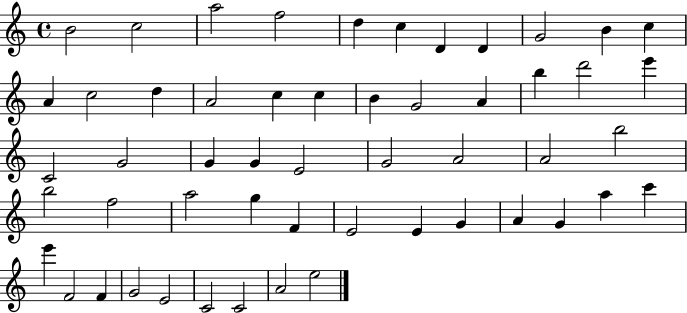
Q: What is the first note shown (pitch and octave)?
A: B4